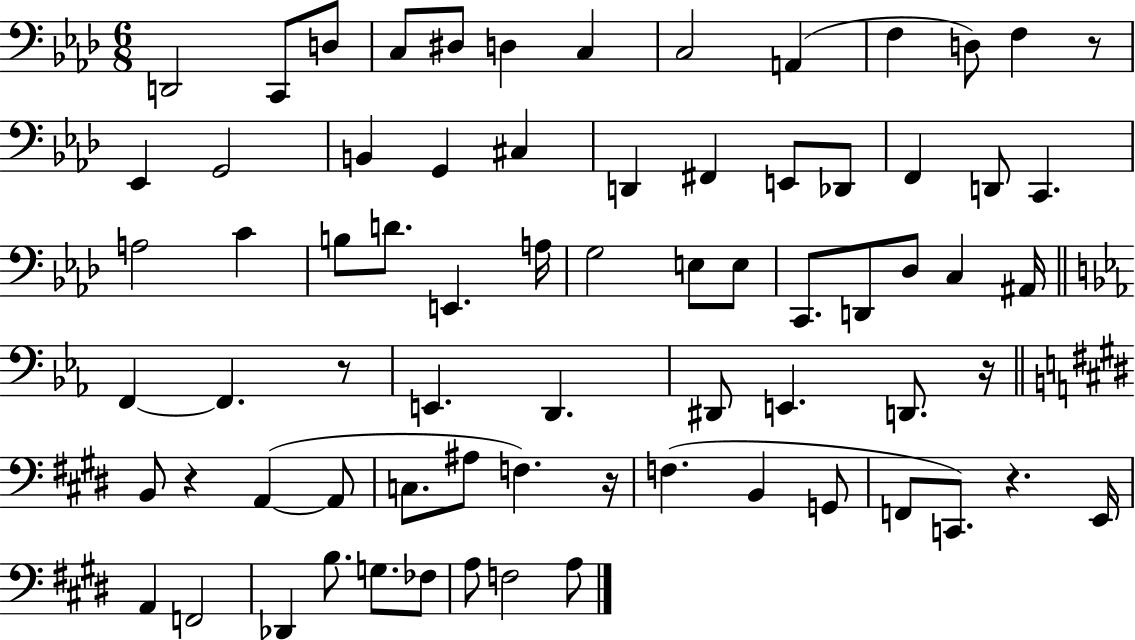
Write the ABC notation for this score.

X:1
T:
M:6/8
L:1/8
K:Ab clef=bass
=D,,4 C,, =D, | C, ^D, =D,2 C,2 | C,4 (=A,,2 | F,2 =D,) F,2 z |
E,,2 G,,4 | =B,,2 G,,2 ^C,2 | =D,,2 ^F,,2 =E,, _D,, | F,,2 =D,, C,,3 |
=A,4 C2 | =B, =D3/2 =E,,3 =A,/2 | G,4 =E, =E, | C,,3/2 =D,, _D, C,2 ^A,,/2 ||
K:Eb clef=bass
F,,2- F,,3 z | =E,,3 D,,3 | ^D,, =E,,3 =D,,3/2 z/2 ||
K:E clef=bass
B,, z2 (A,,2- A,, | =C,3/2 ^A, =F,3) z/2 | (=F,3 B,,2 =G,, | =F,, =C,,3/2) z3 E,,/2 |
A,,2 =F,,4 | _D,,2 B,3/2 =G,3/2 _F, | A, =F,4 A, |]